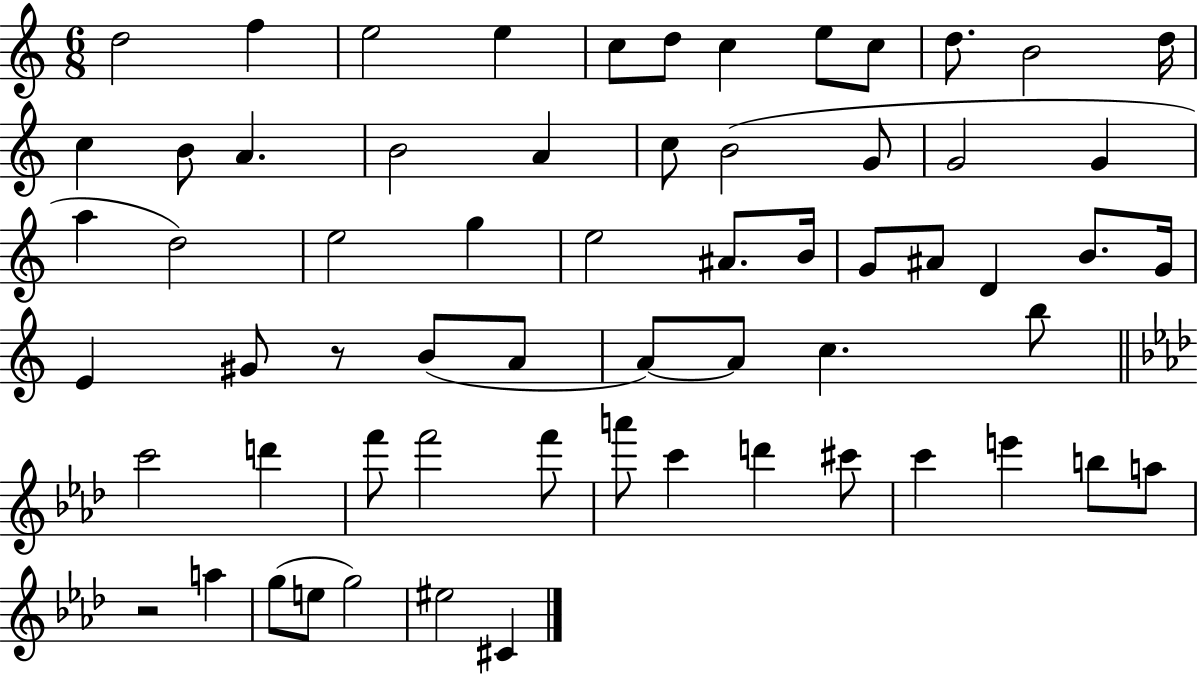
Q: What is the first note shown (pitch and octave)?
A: D5